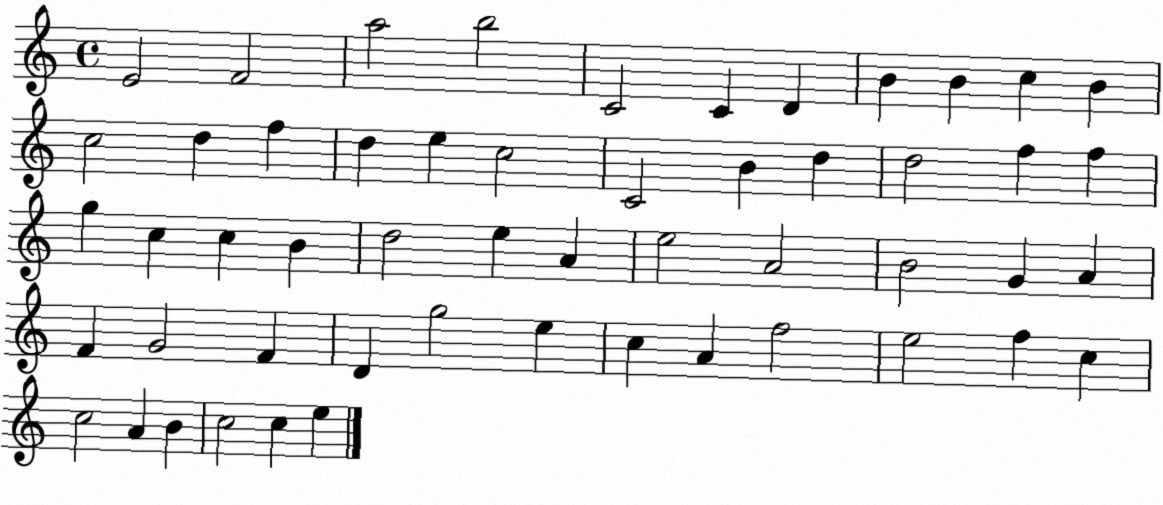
X:1
T:
M:C
L:1/8
K:C
E4 F4 | a4 b4 | C4 C2 D2 | B2 B2 c2 B2 |
c4 d2 f2 | d2 e2 c4 | C4 B2 d2 | d4 f2 f2 |
g2 c2 c2 B2 | d4 e2 A2 | e4 A4 | B4 G2 A2 |
F2 G4 F2 | D2 g4 e2 | c2 A2 f4 | e4 f2 c2 |
c4 A2 B2 | c4 c2 e2 |]